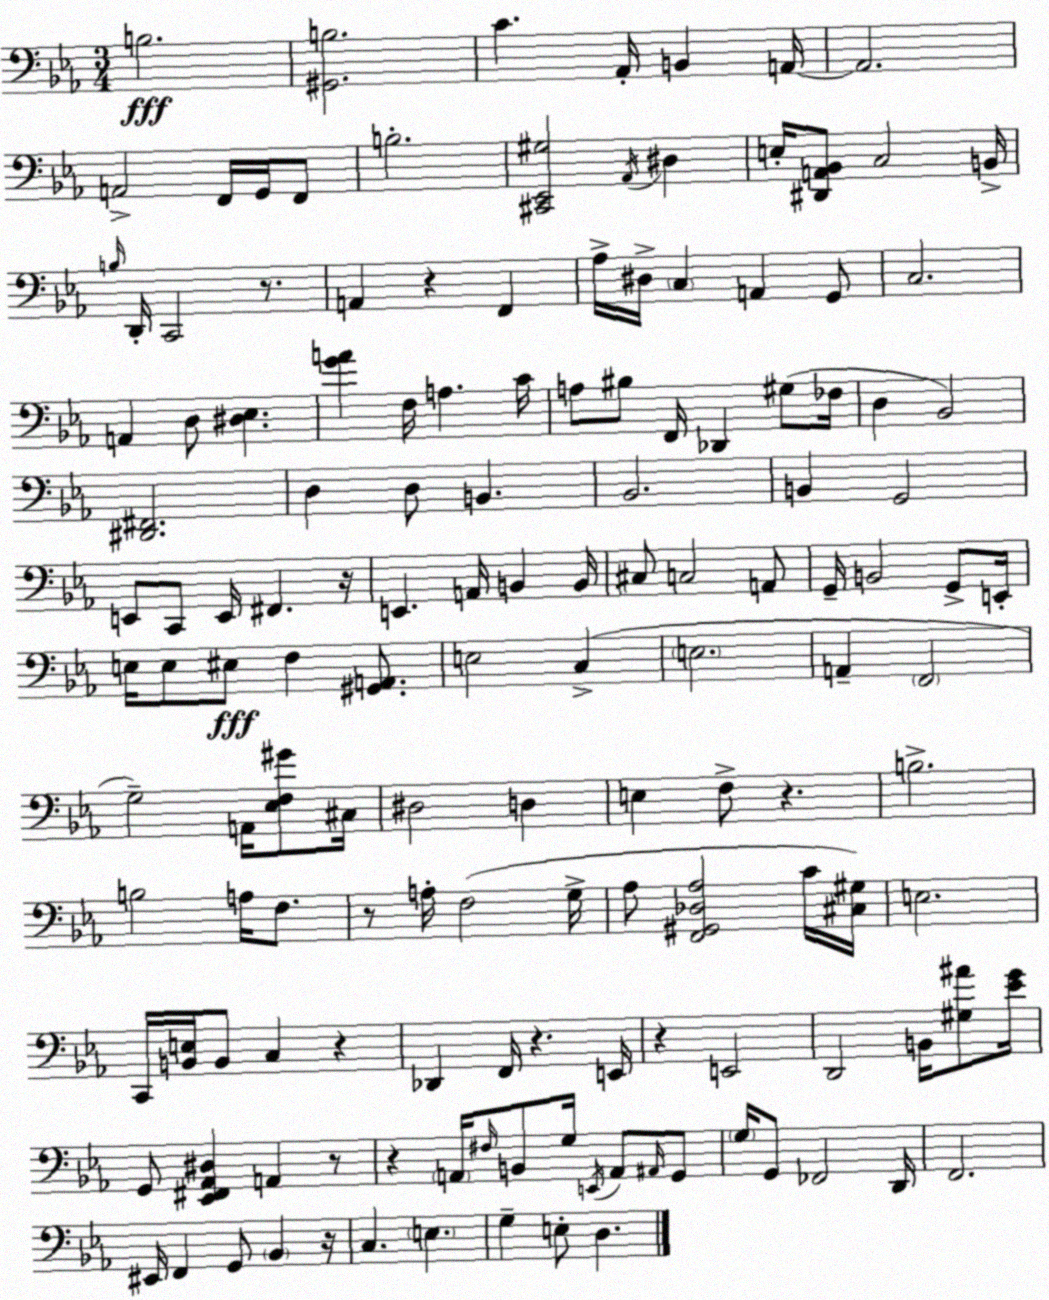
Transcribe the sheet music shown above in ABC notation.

X:1
T:
M:3/4
L:1/8
K:Cm clef=bass
!fff!=B,6 | [^G,,=B,]6 | C3 .A,,/2 =B,,2 =A,,/2- | =A,,6 |
!accent!=A,,4 F,,/2 G,,/2 F,, | .=B,6 | [^C,,E,,^G,]4 {/A,,/2} ^D,2 | .=E,/2 [^D,,=A,,B,,] C,4 !accent!=B,,/2 |
{=B,/2} .D,,/2 C,,4 z3/2 | =A,,2 z2 F,,2 | !accent!A,/2 !accent!^D,/2 C,2 =A,,2 G,, | C,6 |
=A,,2 D, [^D,E,]3 | [G=A]2 F,/2 =A,3 C/2 | =A, ^B, F,,/2 _D,,2 (^G, _F,/2 | D,2 B,,4) |
[^D,,^F,,]6 | D,2 D, =B,,3 | B,,6 | =B,,2 G,,4 |
=E,, C,, =E,,/2 ^F,,3 z/2 | =E,,3 =A,,/2 =B,,2 =B,,/2 | ^C, =C,4 =A,, | !tenuto!G,,/2 =B,,4 !accent!G,, .=E,,/2 |
=E,/2 =E, !fff!^E, F,2 [^G,,=A,,]3/2 | =E,4 (!accent!C,2 | =E,6 | !tenuto!=A,,2 F,,4 |
!tenuto!G,4) =A,,/2 [E,F,^G] ^C,/2 | ^D,4 =D,2 | =E,2 !accent!F, z3 | !accent!=B,6 |
=B,4 =A,/2 F,3/2 | z .=A,/2 (F,4 !accent!G,/2 | A, [F,,^G,,_D,A,]4 C/2 [^C,^G,]/2) | =E,6 |
C,,/2 [=B,,=E,]/2 =B,, C,2 z2 | _D,,2 F,,/2 z3 =E,,/2 | z2 =E,,4 | D,,4 =B,,/2 [^G,^A] [E=G]/2 |
G,, [E,,^F,,A,,^D,]2 =A,,2 z | z2 =A,,/2 {^F,/2} =B,, G,/2 {/=E,,/2} =A,, {^A,,/2} G,, | G,/2 G,, _F,,4 D,,/2 | F,,6 |
^E,,/2 F,,2 G,, B,,2 z/2 | C,3 =E,3 | !tenuto!G,2 .=E, D,3 |]